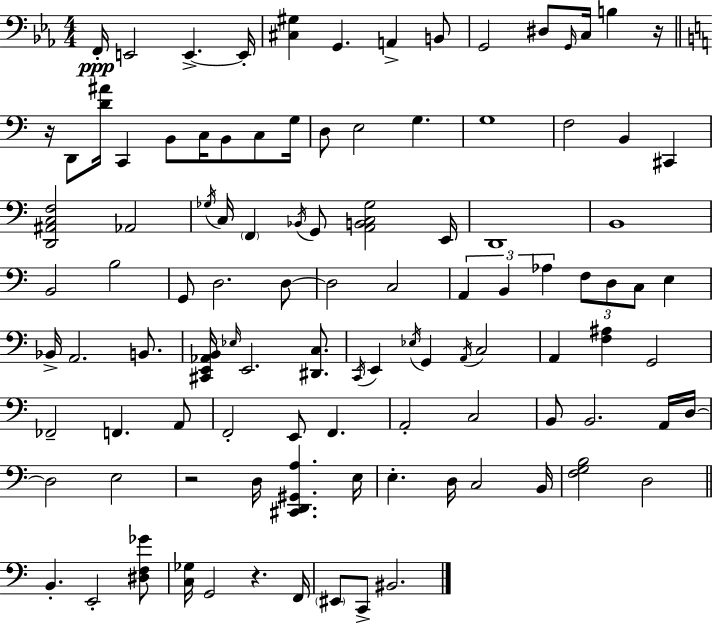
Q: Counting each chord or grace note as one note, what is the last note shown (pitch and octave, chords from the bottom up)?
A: B#2